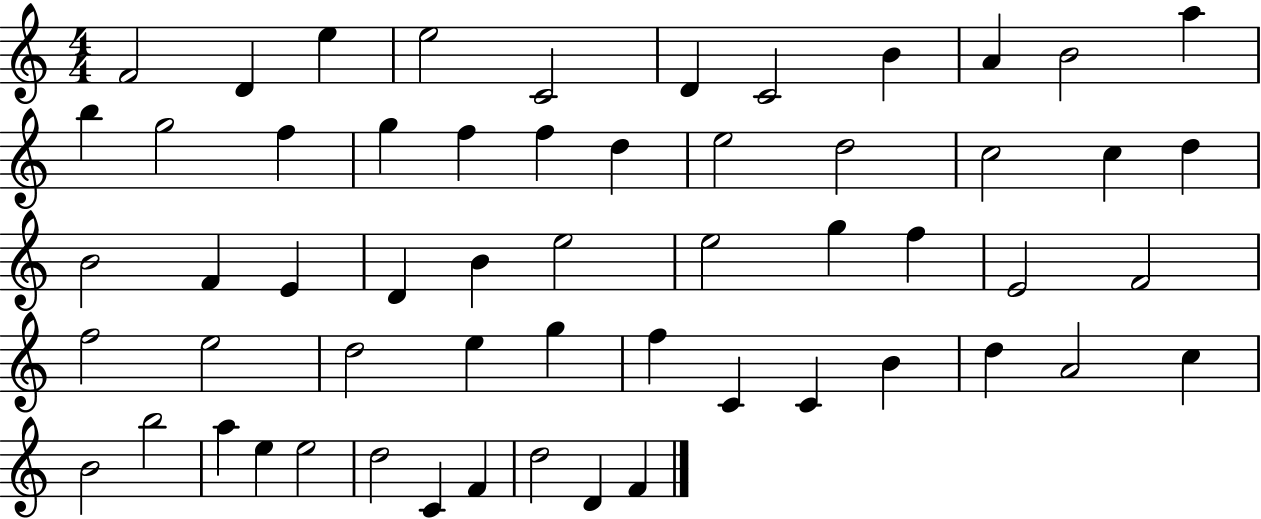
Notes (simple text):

F4/h D4/q E5/q E5/h C4/h D4/q C4/h B4/q A4/q B4/h A5/q B5/q G5/h F5/q G5/q F5/q F5/q D5/q E5/h D5/h C5/h C5/q D5/q B4/h F4/q E4/q D4/q B4/q E5/h E5/h G5/q F5/q E4/h F4/h F5/h E5/h D5/h E5/q G5/q F5/q C4/q C4/q B4/q D5/q A4/h C5/q B4/h B5/h A5/q E5/q E5/h D5/h C4/q F4/q D5/h D4/q F4/q